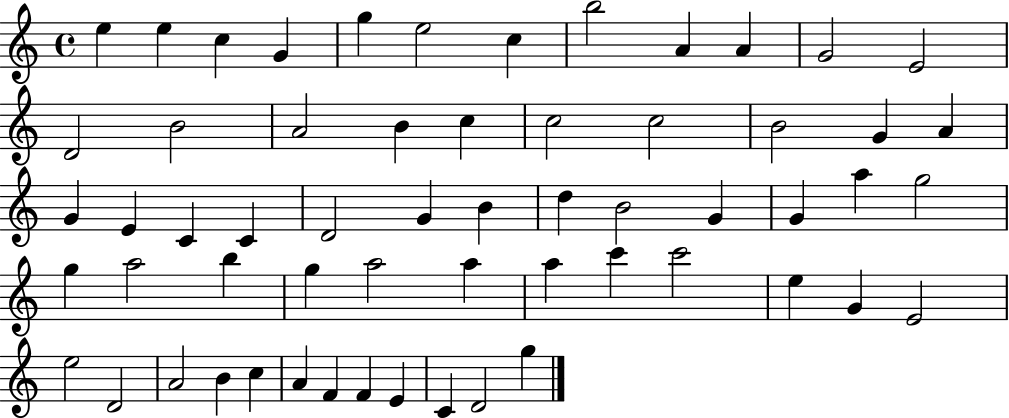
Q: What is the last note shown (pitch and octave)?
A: G5